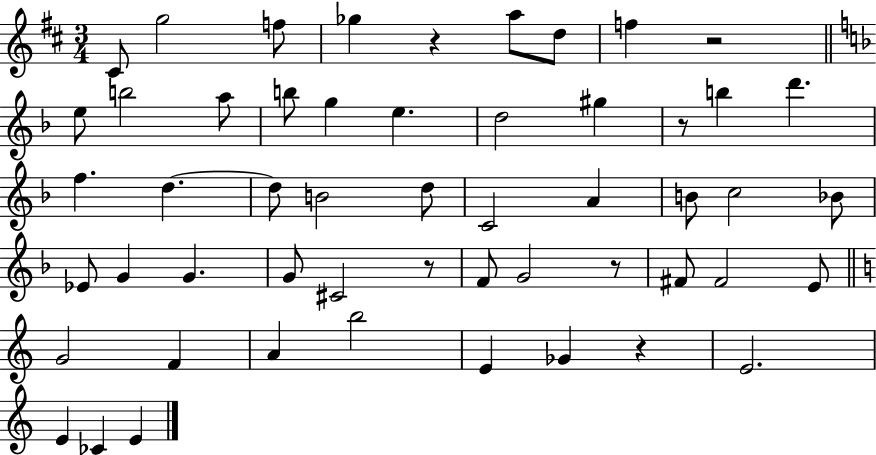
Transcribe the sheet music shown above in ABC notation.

X:1
T:
M:3/4
L:1/8
K:D
C g4 =f | _g2 z2 a d | =f2 z4 ||
K:Dm
e =b4 a | =b g2 e3 | d4 ^g2 | z =b2 d'3 |
f3 d3- | d =B4 d | C4 A2 | =B c4 _B |
_E G2 G3 | G ^C4 z | F G4 z | ^F ^F4 E ||
K:Am
G4 F2 | A2 b4 | E2 _G2 z2 | E6 |
E2 _C2 E2 |]